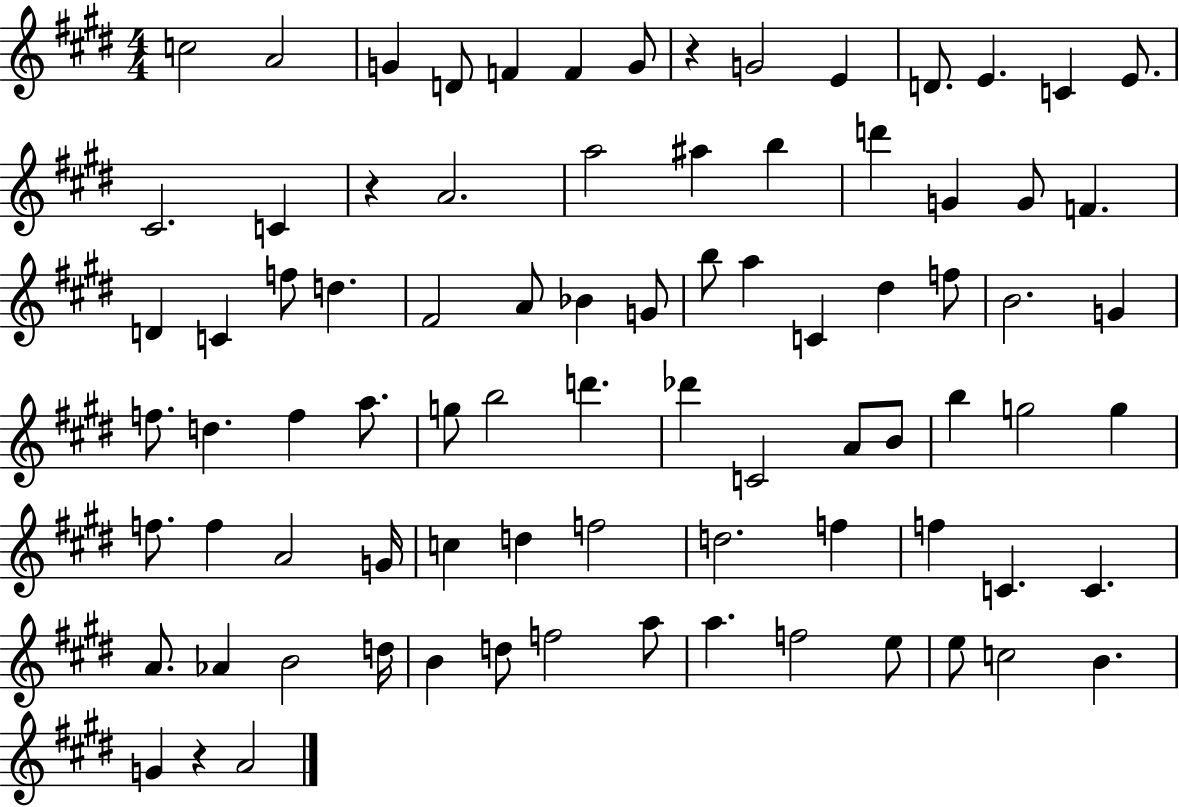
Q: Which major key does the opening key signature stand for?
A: E major